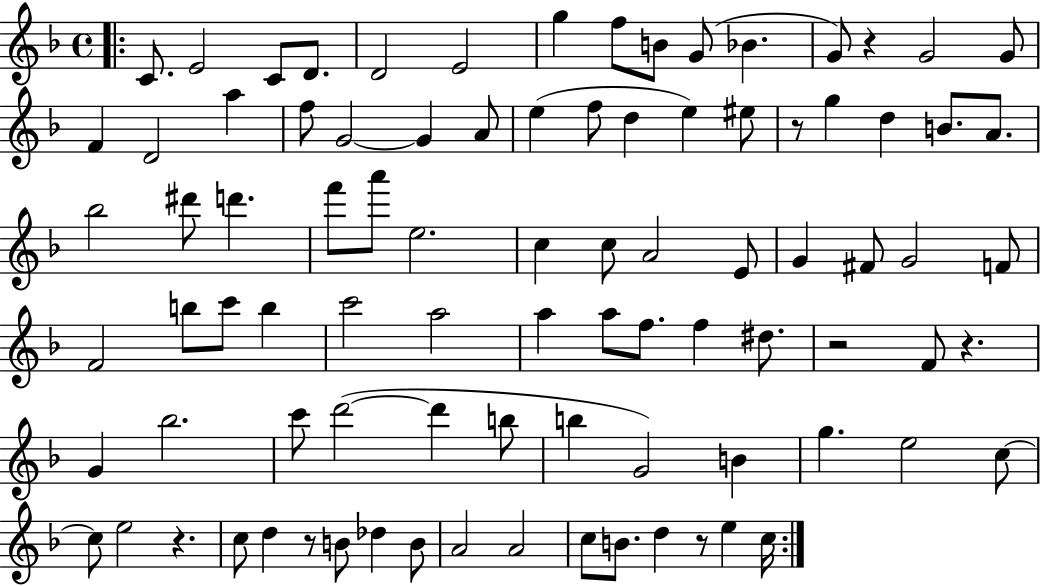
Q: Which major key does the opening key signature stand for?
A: F major